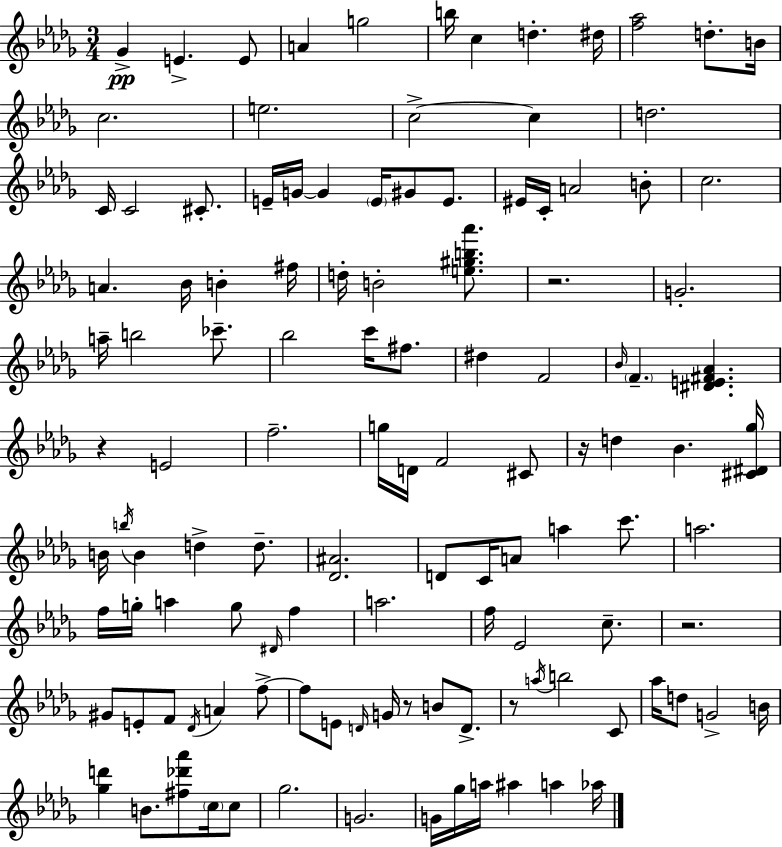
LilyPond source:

{
  \clef treble
  \numericTimeSignature
  \time 3/4
  \key bes \minor
  ges'4->\pp e'4.-> e'8 | a'4 g''2 | b''16 c''4 d''4.-. dis''16 | <f'' aes''>2 d''8.-. b'16 | \break c''2. | e''2. | c''2->~ c''4 | d''2. | \break c'16 c'2 cis'8.-. | e'16-- g'16~ g'4 \parenthesize e'16 gis'8 e'8. | eis'16 c'16-. a'2 b'8-. | c''2. | \break a'4. bes'16 b'4-. fis''16 | d''16-. b'2-. <e'' gis'' b'' aes'''>8. | r2. | g'2.-. | \break a''16-- b''2 ces'''8.-- | bes''2 c'''16 fis''8. | dis''4 f'2 | \grace { bes'16 } \parenthesize f'4.-- <dis' e' fis' aes'>4. | \break r4 e'2 | f''2.-- | g''16 d'16 f'2 cis'8 | r16 d''4 bes'4. <cis' dis' ges''>16 | \break b'16 \acciaccatura { b''16 } b'4 d''4-> d''8.-- | <des' ais'>2. | d'8 c'16 a'8 a''4 c'''8. | a''2. | \break f''16 g''16-. a''4 g''8 \grace { dis'16 } f''4 | a''2. | f''16 ees'2 c''8.-- | r2. | \break gis'8 e'8-. f'8 \acciaccatura { des'16 } a'4 f''8->~ | f''8 e'8 \grace { d'16 } g'16 r8 b'8 d'8.-> | r8 \acciaccatura { a''16 } b''2 c'8 | aes''16 d''8 g'2-> b'16 | \break <ges'' d'''>4 b'8. <fis'' des''' aes'''>8 \parenthesize c''16 c''8 | ges''2. | g'2. | g'16 ges''16 a''16 ais''4 a''4 aes''16 | \break \bar "|."
}